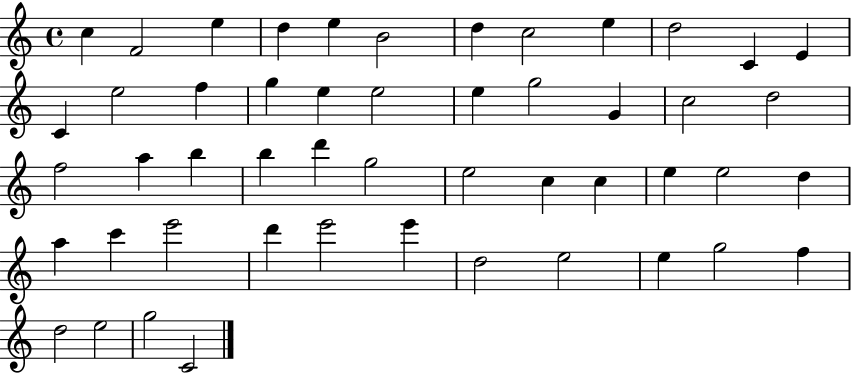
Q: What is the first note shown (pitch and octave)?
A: C5